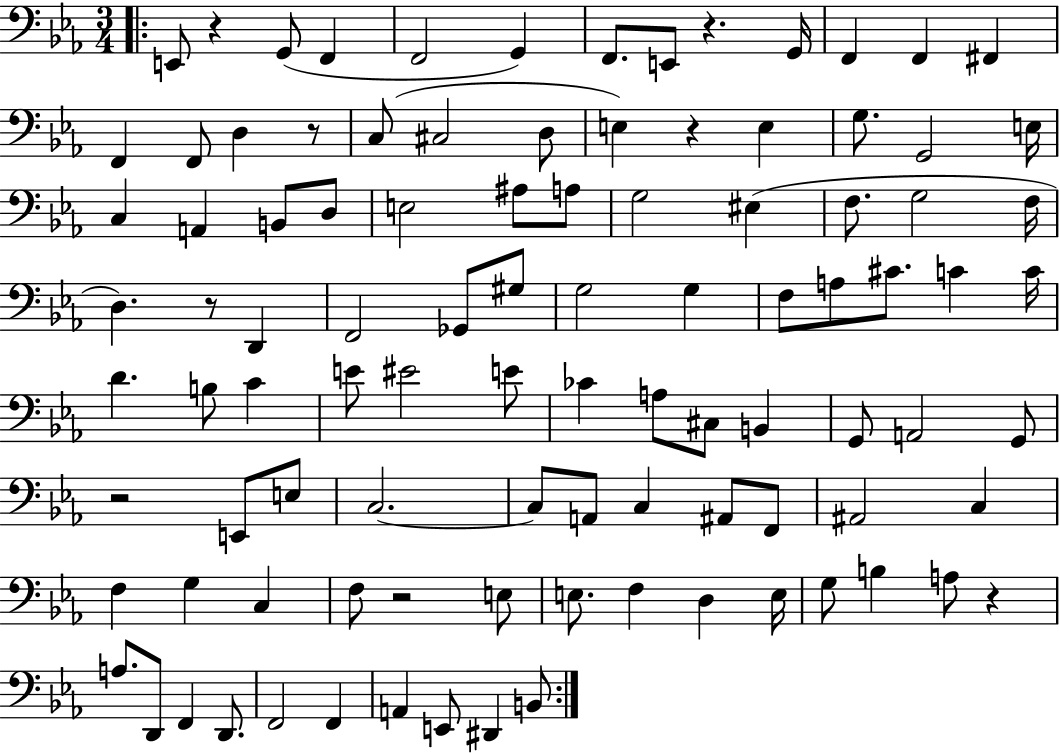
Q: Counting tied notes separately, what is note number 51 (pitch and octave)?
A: E#4